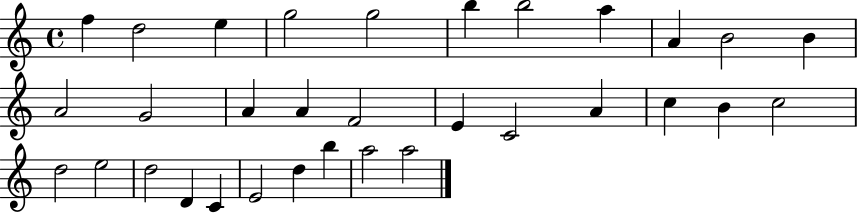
{
  \clef treble
  \time 4/4
  \defaultTimeSignature
  \key c \major
  f''4 d''2 e''4 | g''2 g''2 | b''4 b''2 a''4 | a'4 b'2 b'4 | \break a'2 g'2 | a'4 a'4 f'2 | e'4 c'2 a'4 | c''4 b'4 c''2 | \break d''2 e''2 | d''2 d'4 c'4 | e'2 d''4 b''4 | a''2 a''2 | \break \bar "|."
}